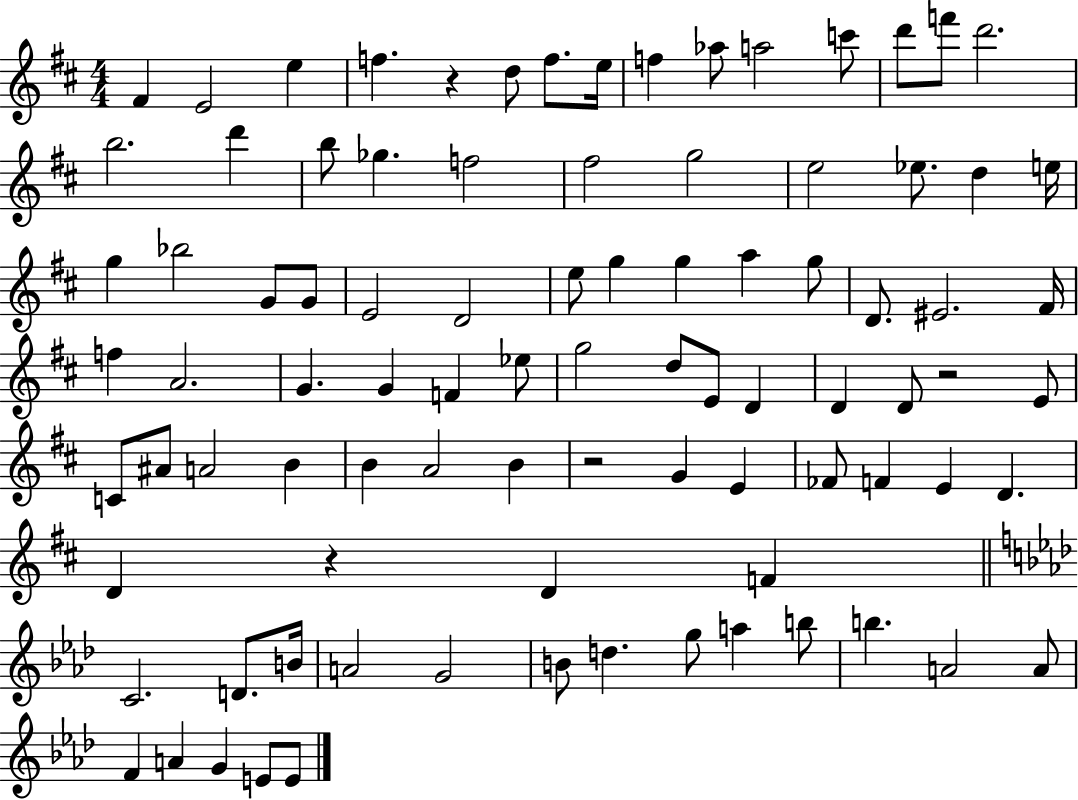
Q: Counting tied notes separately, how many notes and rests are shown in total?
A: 90